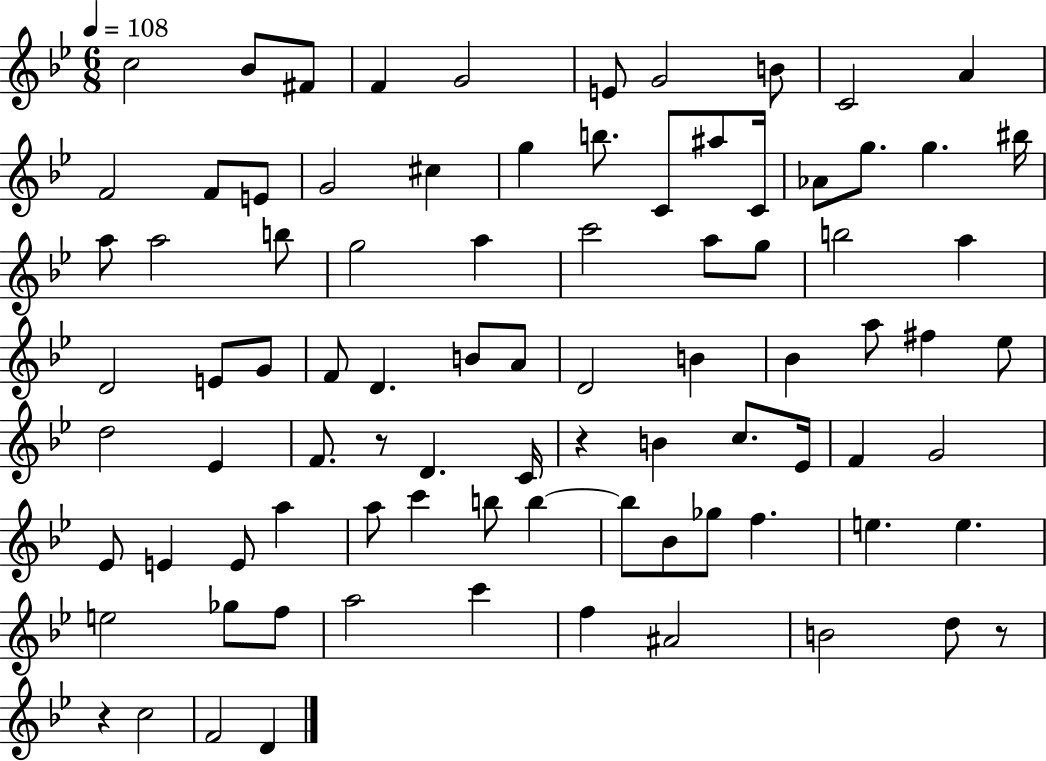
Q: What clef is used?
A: treble